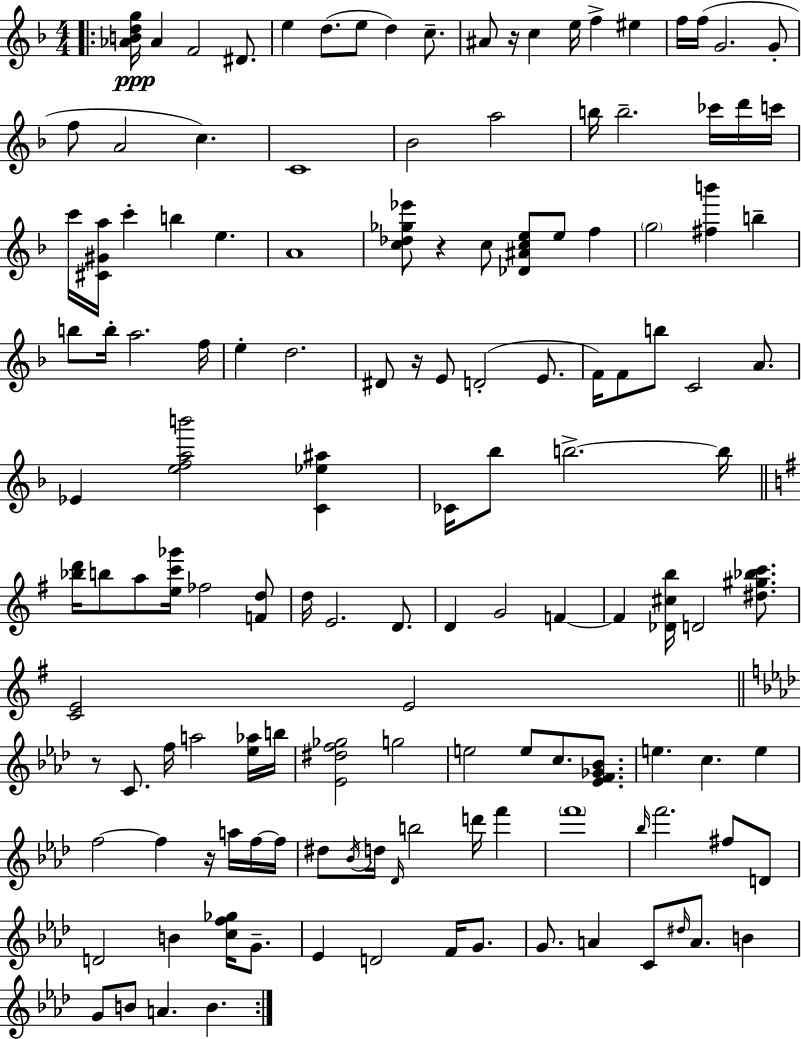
[Ab4,B4,D5,G5]/s Ab4/q F4/h D#4/e. E5/q D5/e. E5/e D5/q C5/e. A#4/e R/s C5/q E5/s F5/q E#5/q F5/s F5/s G4/h. G4/e F5/e A4/h C5/q. C4/w Bb4/h A5/h B5/s B5/h. Cb6/s D6/s C6/s C6/s [C#4,G#4,A5]/s C6/q B5/q E5/q. A4/w [C5,Db5,Gb5,Eb6]/e R/q C5/e [Db4,A#4,C5,E5]/e E5/e F5/q G5/h [F#5,B6]/q B5/q B5/e B5/s A5/h. F5/s E5/q D5/h. D#4/e R/s E4/e D4/h E4/e. F4/s F4/e B5/e C4/h A4/e. Eb4/q [E5,F5,A5,B6]/h [C4,Eb5,A#5]/q Cb4/s Bb5/e B5/h. B5/s [Bb5,D6]/s B5/e A5/e [E5,C6,Gb6]/s Fb5/h [F4,D5]/e D5/s E4/h. D4/e. D4/q G4/h F4/q F4/q [Db4,C#5,B5]/s D4/h [D#5,G#5,Bb5,C6]/e. [C4,E4]/h E4/h R/e C4/e. F5/s A5/h [Eb5,Ab5]/s B5/s [Eb4,D#5,F5,Gb5]/h G5/h E5/h E5/e C5/e. [Eb4,F4,Gb4,Bb4]/e. E5/q. C5/q. E5/q F5/h F5/q R/s A5/s F5/s F5/s D#5/e {Bb4/s} D5/s {Db4/s} B5/h D6/s F6/q F6/w {Bb5/s} F6/h. F#5/e D4/e D4/h B4/q [C5,F5,Gb5]/s G4/e. Eb4/q D4/h F4/s G4/e. G4/e. A4/q C4/e {D#5/s} A4/e. B4/q G4/e B4/e A4/q. B4/q.